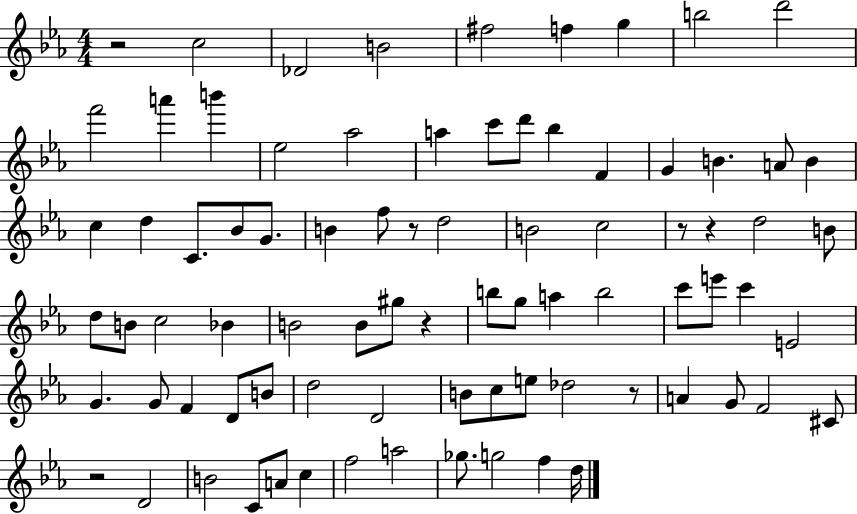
X:1
T:
M:4/4
L:1/8
K:Eb
z4 c4 | _D4 =B4 | ^f4 =f2 g2 | =b4 d'4 |
f'4 =a'2 =b'2 | e4 a4 | =a2 c' d' b2 F2 | G2 =B3 =A =B2 |
c2 d2 C3/2 B G3/2 | =B2 f z d4 | =B4 c4 | z z2 d4 =B |
d =B c4 _B2 | =B4 =B ^g z2 | =b g =a2 =b4 | c' =e' c'2 =E4 |
G3 G F2 D =B | d4 D4 | =B c =e _d4 z | =A2 G F4 ^C |
z4 D4 | =B4 C =A c2 | f4 =a4 | _g3/2 =g4 f2 d/2 |]